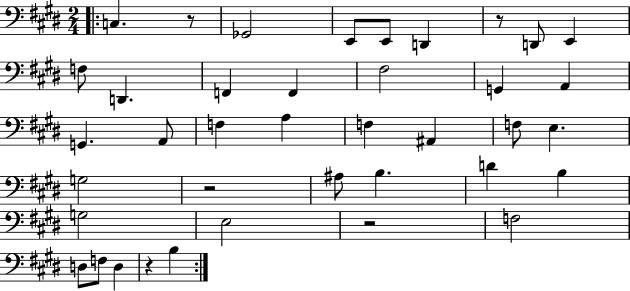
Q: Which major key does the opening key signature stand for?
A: E major